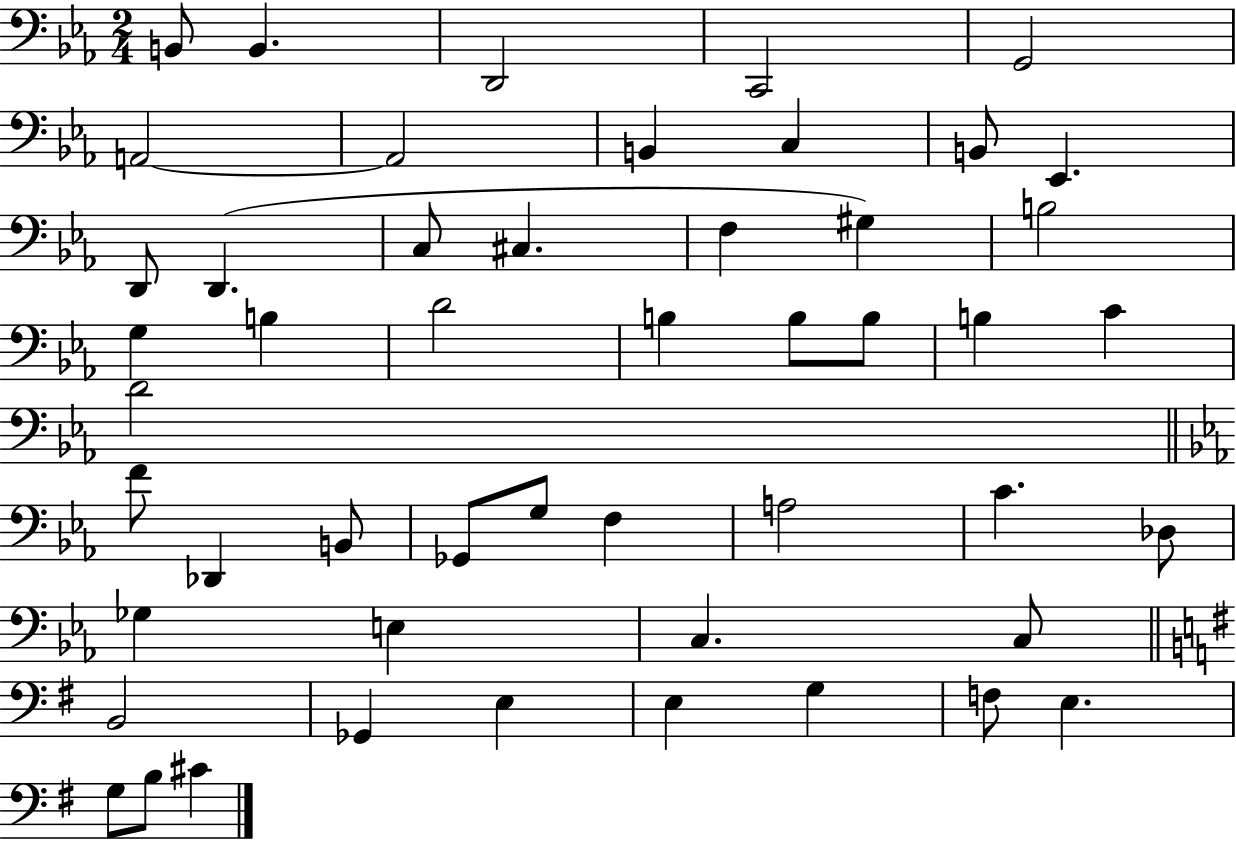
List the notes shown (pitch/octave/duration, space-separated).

B2/e B2/q. D2/h C2/h G2/h A2/h A2/h B2/q C3/q B2/e Eb2/q. D2/e D2/q. C3/e C#3/q. F3/q G#3/q B3/h G3/q B3/q D4/h B3/q B3/e B3/e B3/q C4/q D4/h F4/e Db2/q B2/e Gb2/e G3/e F3/q A3/h C4/q. Db3/e Gb3/q E3/q C3/q. C3/e B2/h Gb2/q E3/q E3/q G3/q F3/e E3/q. G3/e B3/e C#4/q